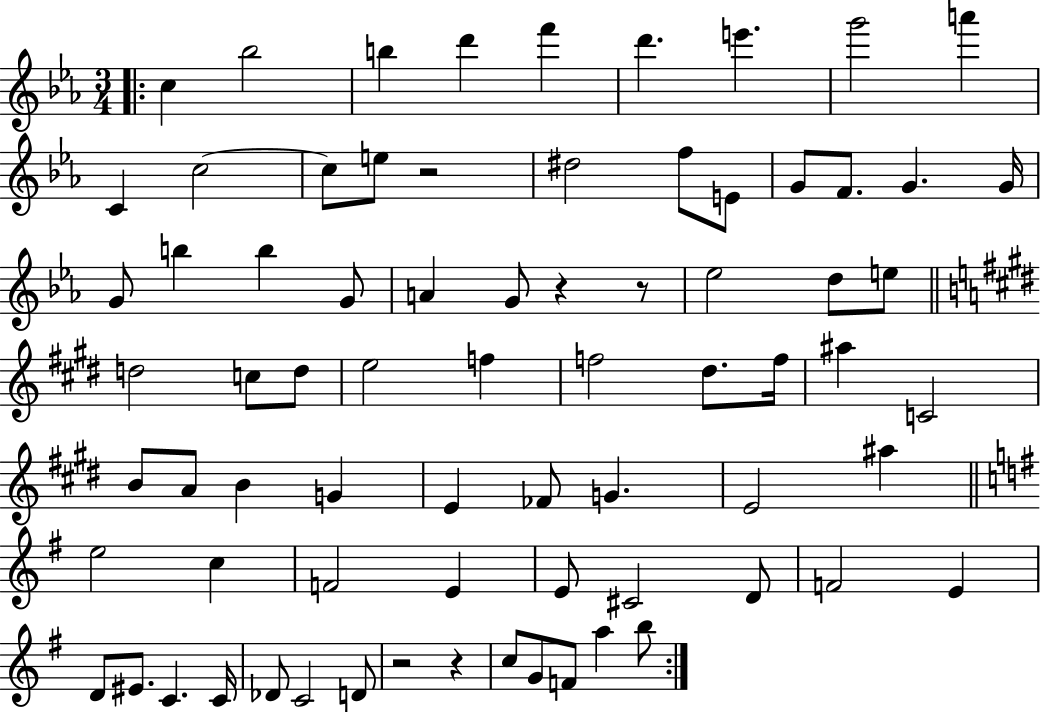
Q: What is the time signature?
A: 3/4